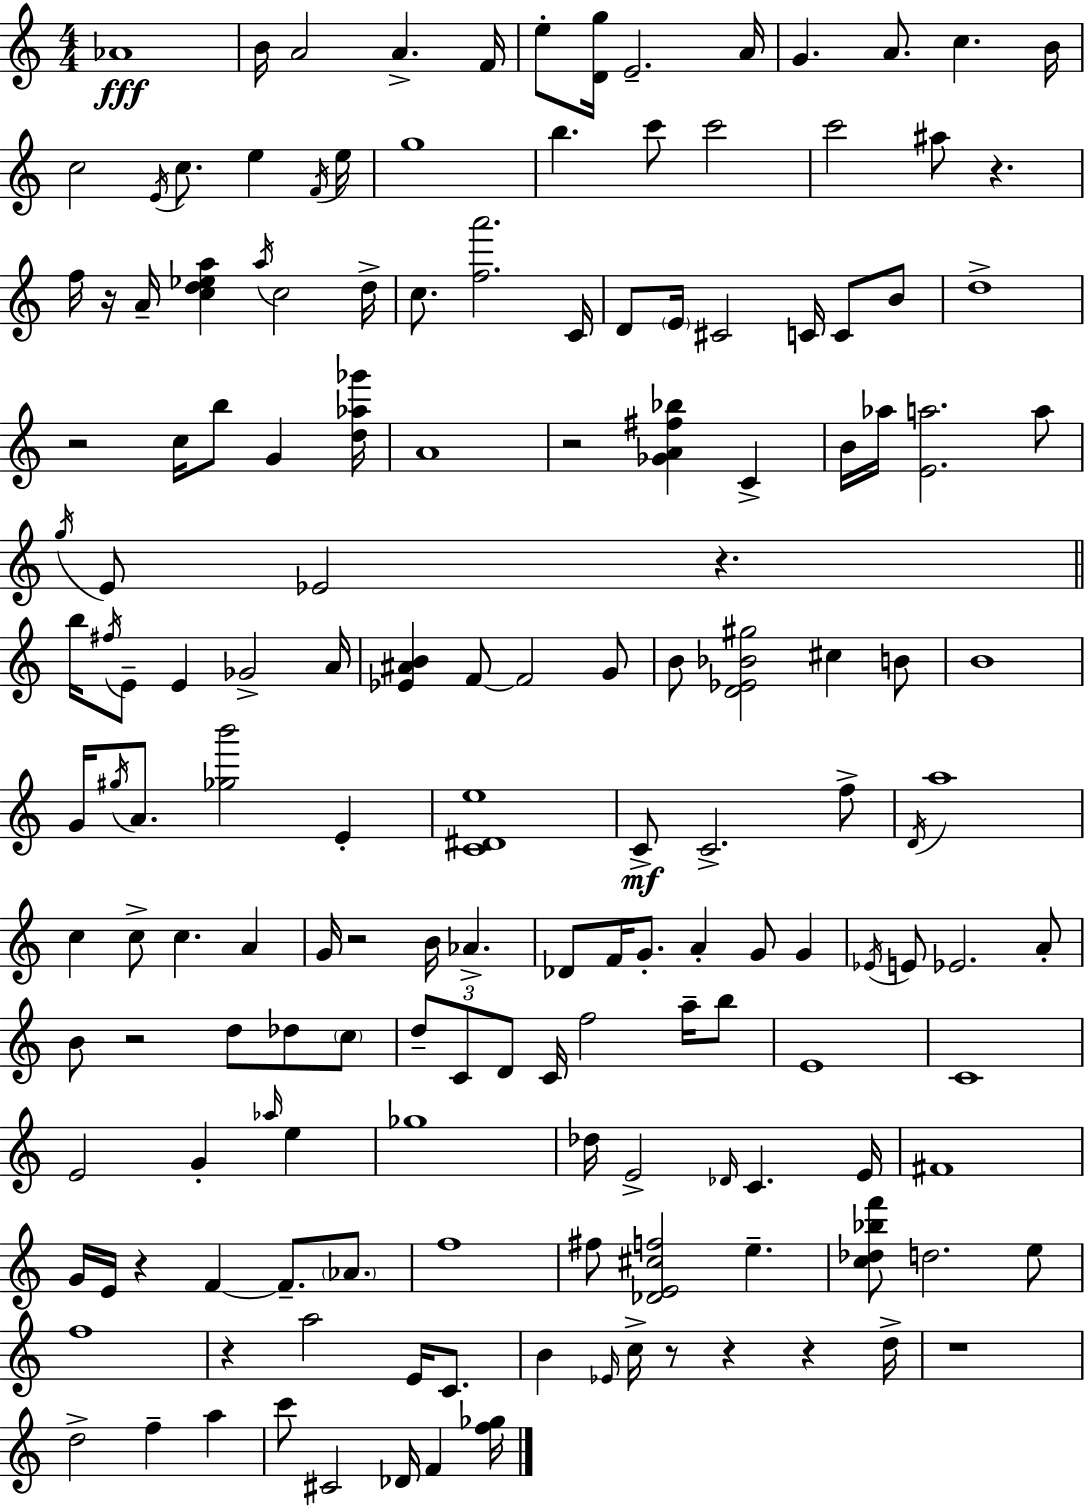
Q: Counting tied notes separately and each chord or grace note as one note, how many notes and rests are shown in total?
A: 163